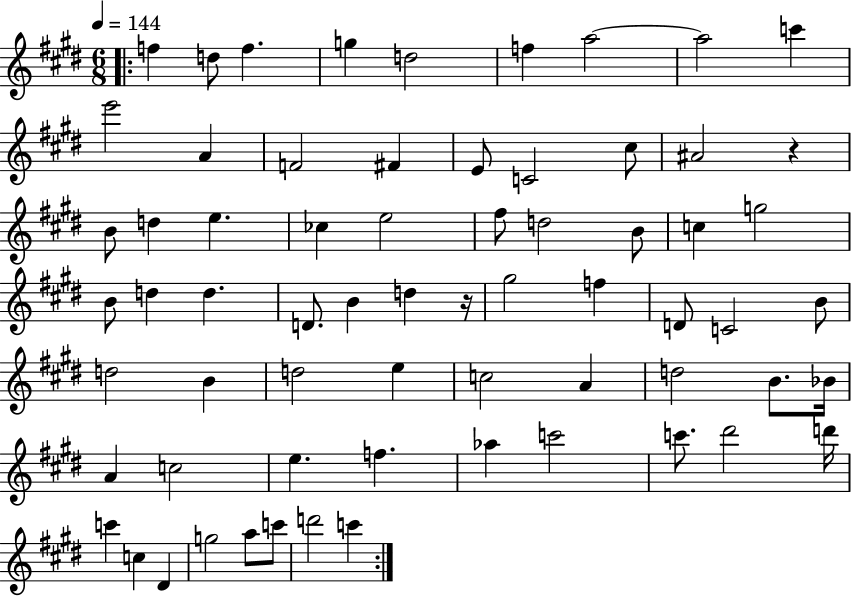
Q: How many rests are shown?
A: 2